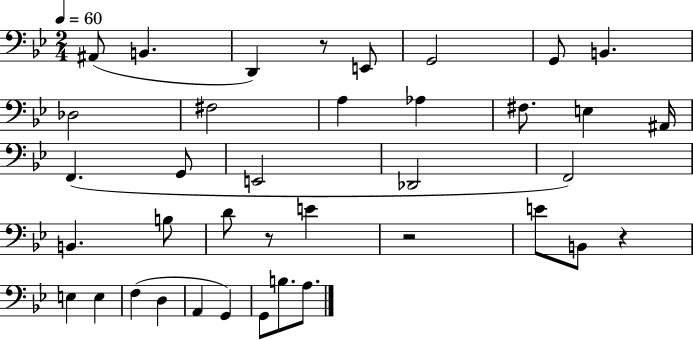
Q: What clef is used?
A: bass